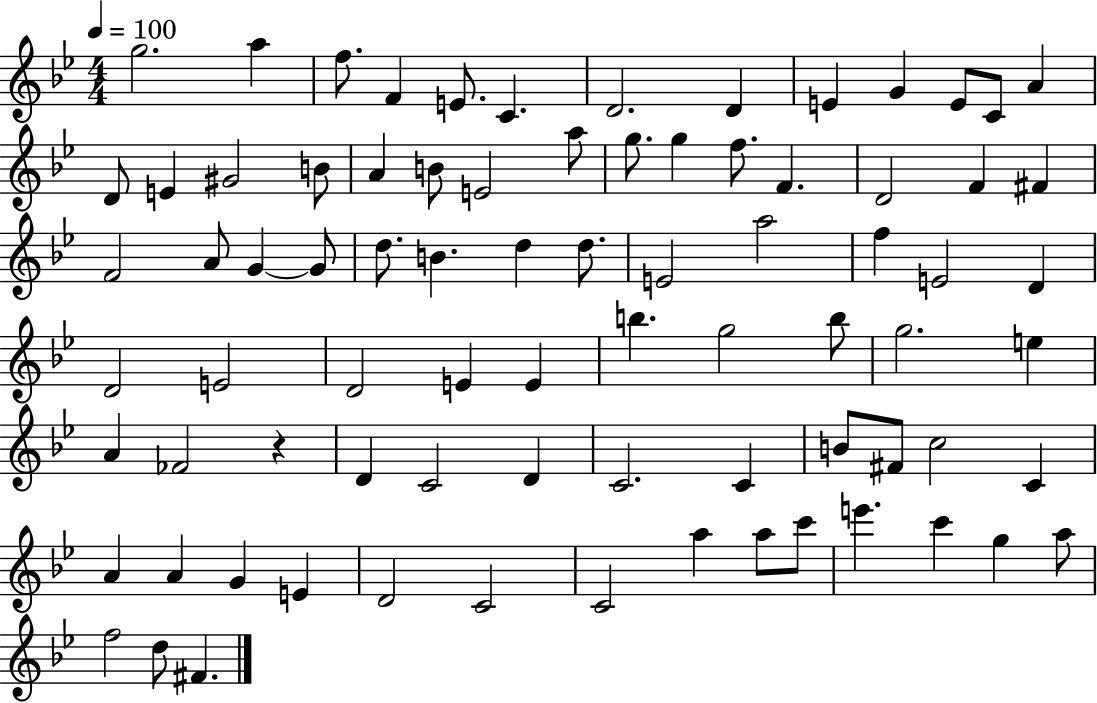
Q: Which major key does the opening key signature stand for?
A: Bb major